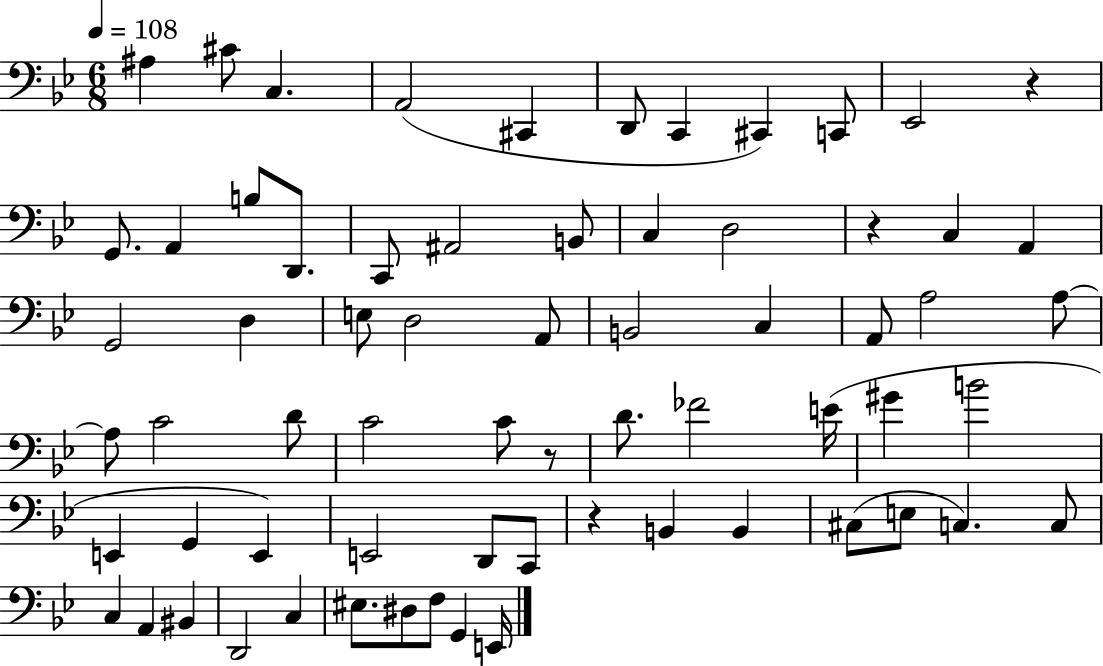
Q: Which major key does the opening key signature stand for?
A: Bb major